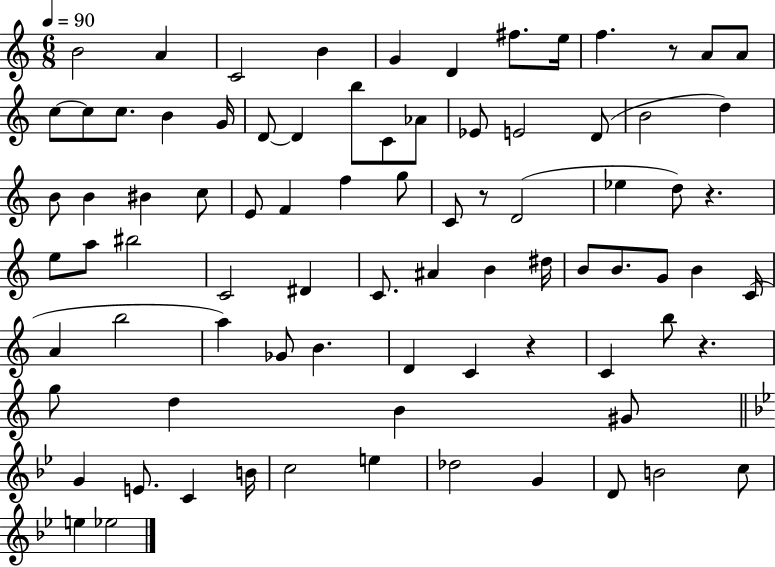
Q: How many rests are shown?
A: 5